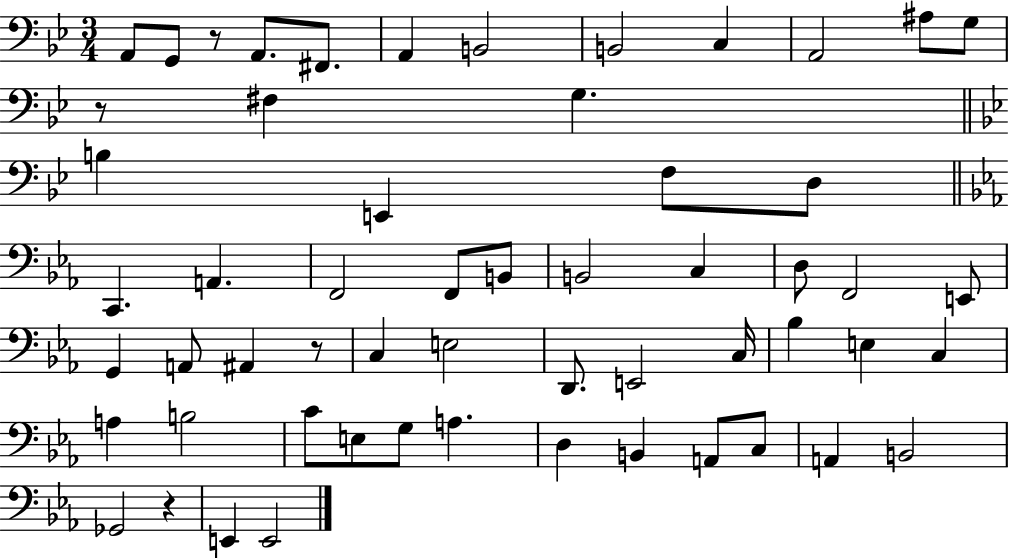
A2/e G2/e R/e A2/e. F#2/e. A2/q B2/h B2/h C3/q A2/h A#3/e G3/e R/e F#3/q G3/q. B3/q E2/q F3/e D3/e C2/q. A2/q. F2/h F2/e B2/e B2/h C3/q D3/e F2/h E2/e G2/q A2/e A#2/q R/e C3/q E3/h D2/e. E2/h C3/s Bb3/q E3/q C3/q A3/q B3/h C4/e E3/e G3/e A3/q. D3/q B2/q A2/e C3/e A2/q B2/h Gb2/h R/q E2/q E2/h